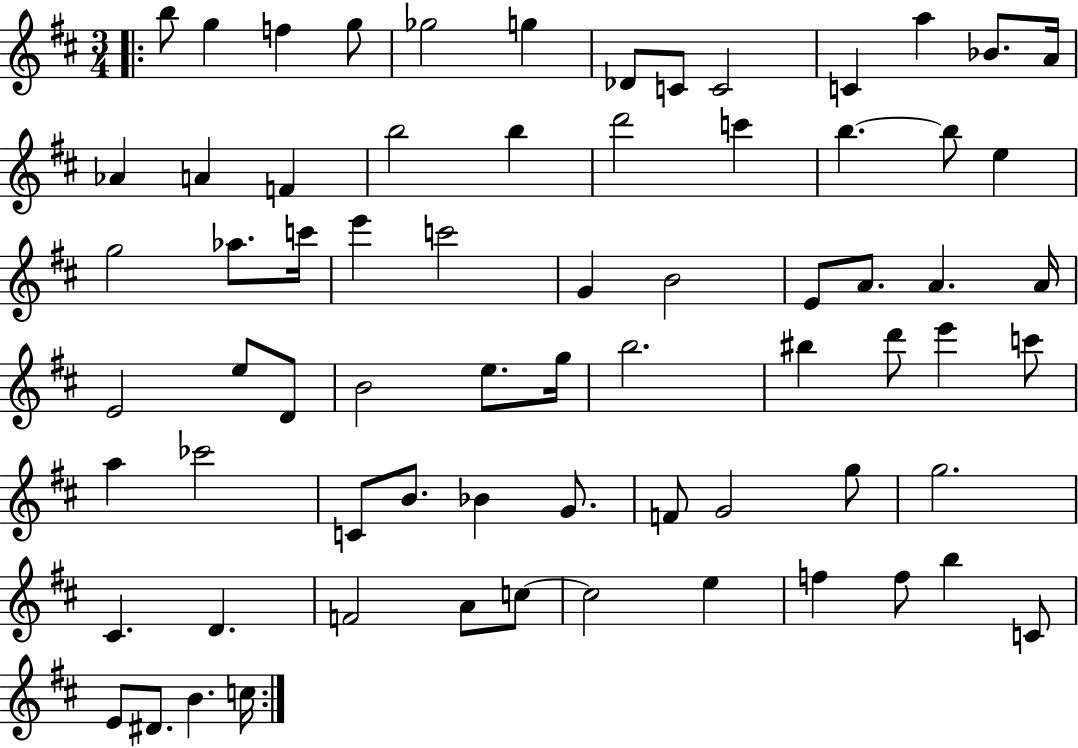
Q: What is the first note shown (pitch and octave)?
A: B5